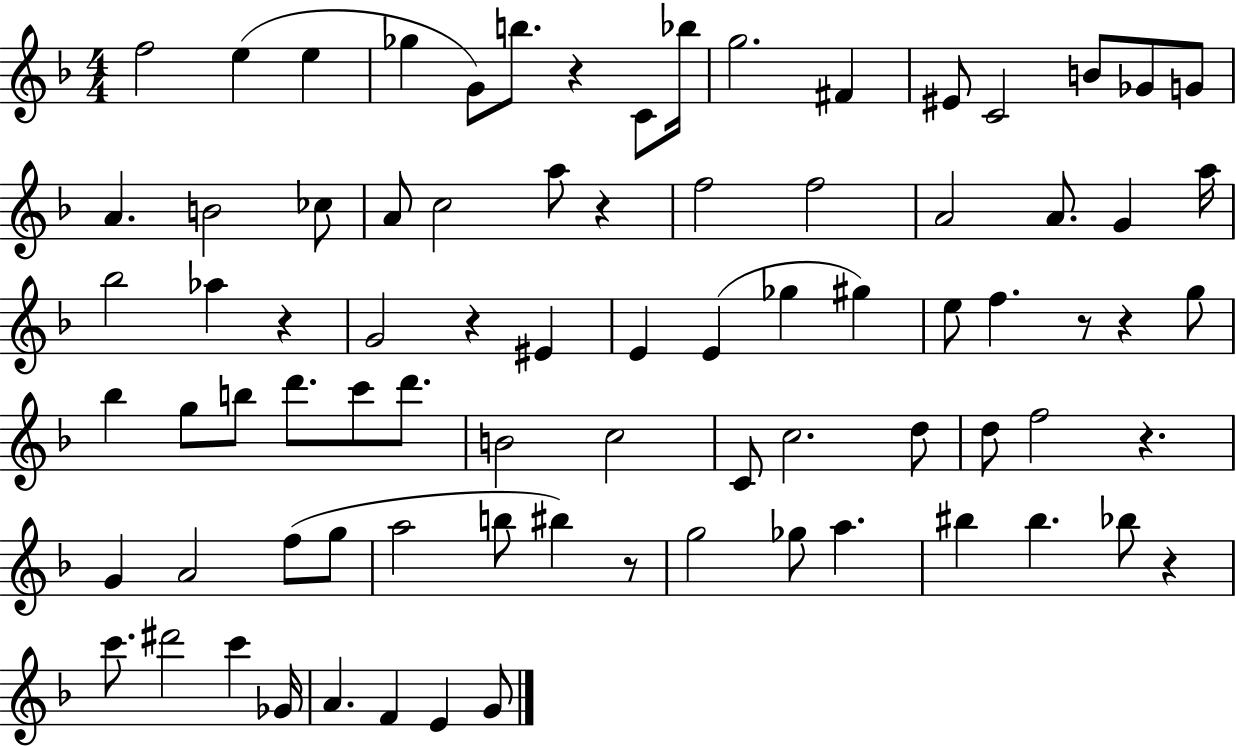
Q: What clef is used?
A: treble